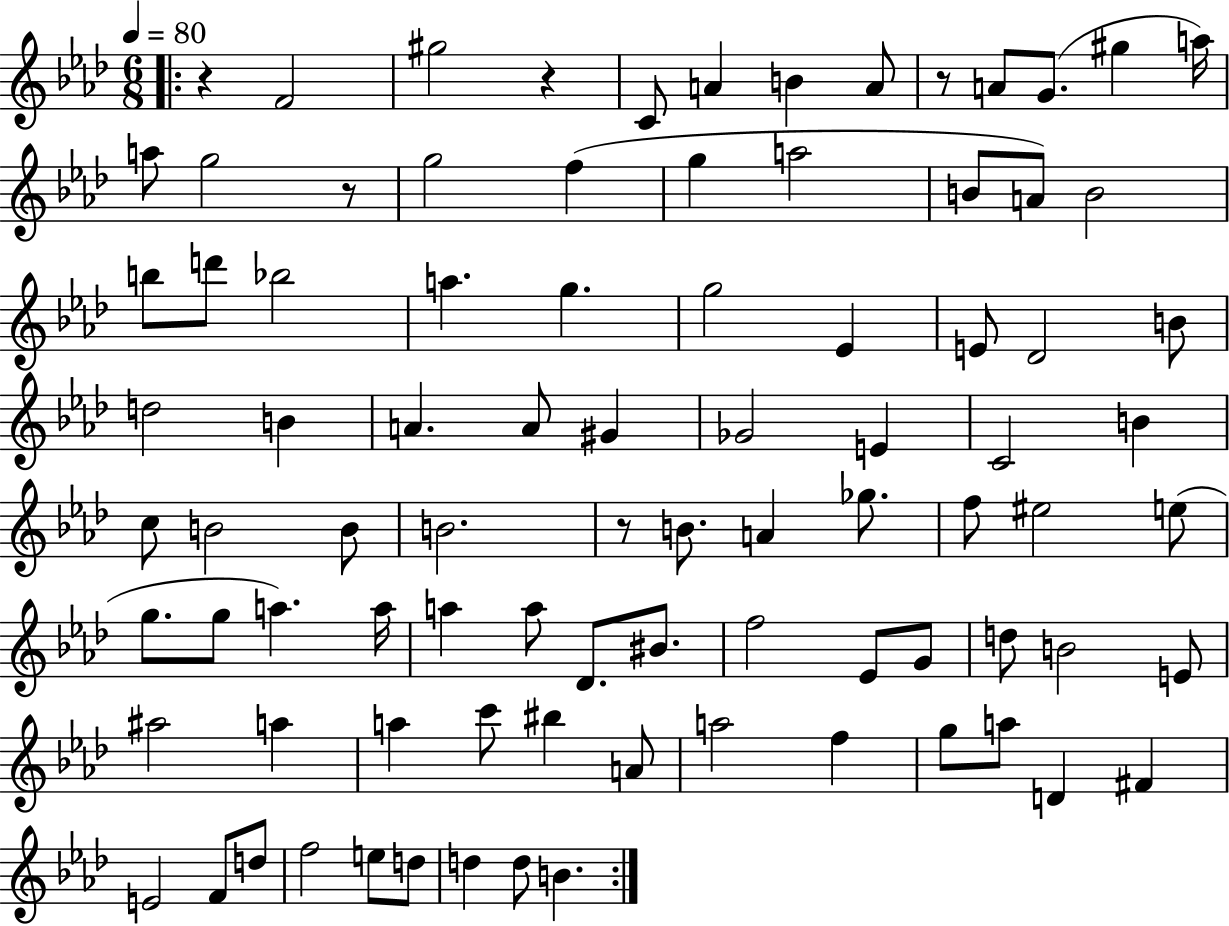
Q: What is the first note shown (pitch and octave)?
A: F4